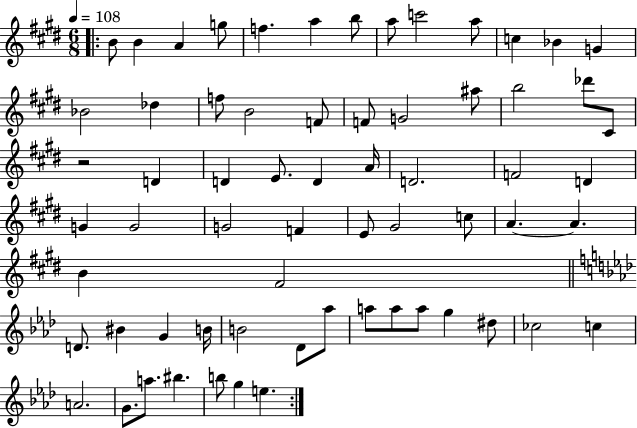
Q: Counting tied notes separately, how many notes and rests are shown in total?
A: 65